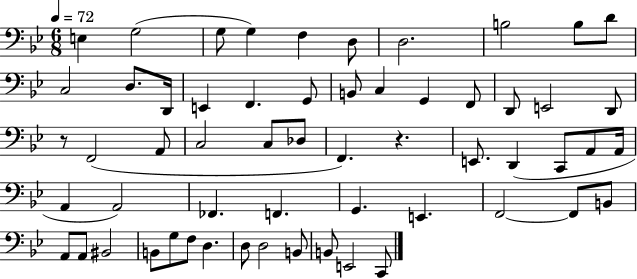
X:1
T:
M:6/8
L:1/8
Q:1/4=72
K:Bb clef=bass
=E,2 (G,4 | G, G,2) F,2 D, | D,6 | =B,4 =B, D |
C,4 D,3/2 D,,/2 | =E,,2 F,,3 G,, | =B,, C,2 G,,2 F,, | D,, =E,,4 D,, |
z (F,,4 A,, | C,4 C, _D, | F,,3) z3 | =E,,3/2 (D,,2 C,, A,, A,,/2 |
A,,2 A,,4) | _F,,3 =F,,3 | G,,3 =E,,3 | F,,4- F,, =B,, |
A,, A,, ^B,,4 | =B,, G, F, D,3 | D, D,4 =B,, | =B,, =E,,4 C,, |]